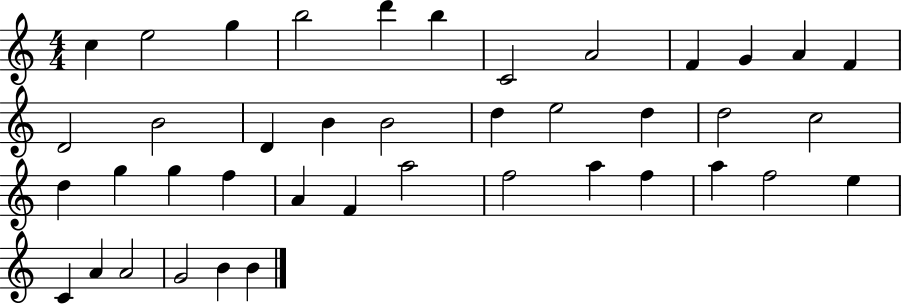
X:1
T:
M:4/4
L:1/8
K:C
c2 e4 g2 | b4 d'2 b2 | C4 A4 | F2 G2 A2 F2 |
D4 B4 | D2 B2 B4 | d2 e4 d2 | d4 c4 |
d2 g2 g2 f2 | A2 F2 a4 | f4 a2 f2 | a2 f4 e2 |
C2 A2 A4 | G4 B2 B2 |]